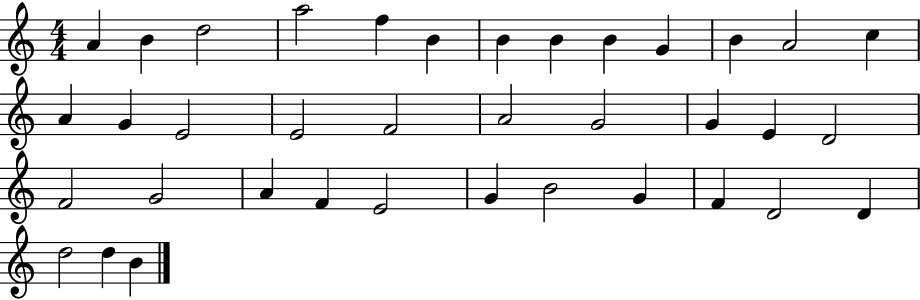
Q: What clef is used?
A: treble